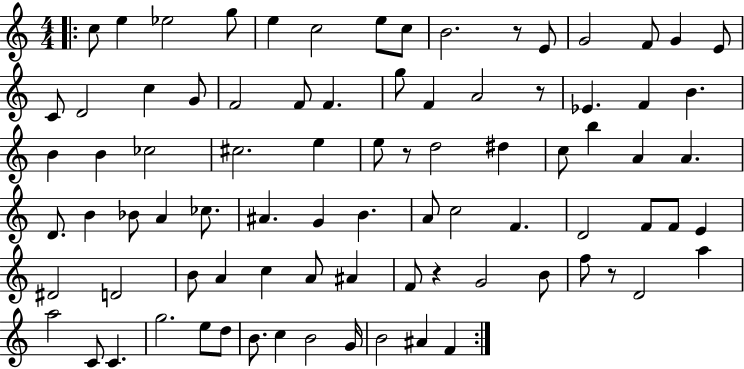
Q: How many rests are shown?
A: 5